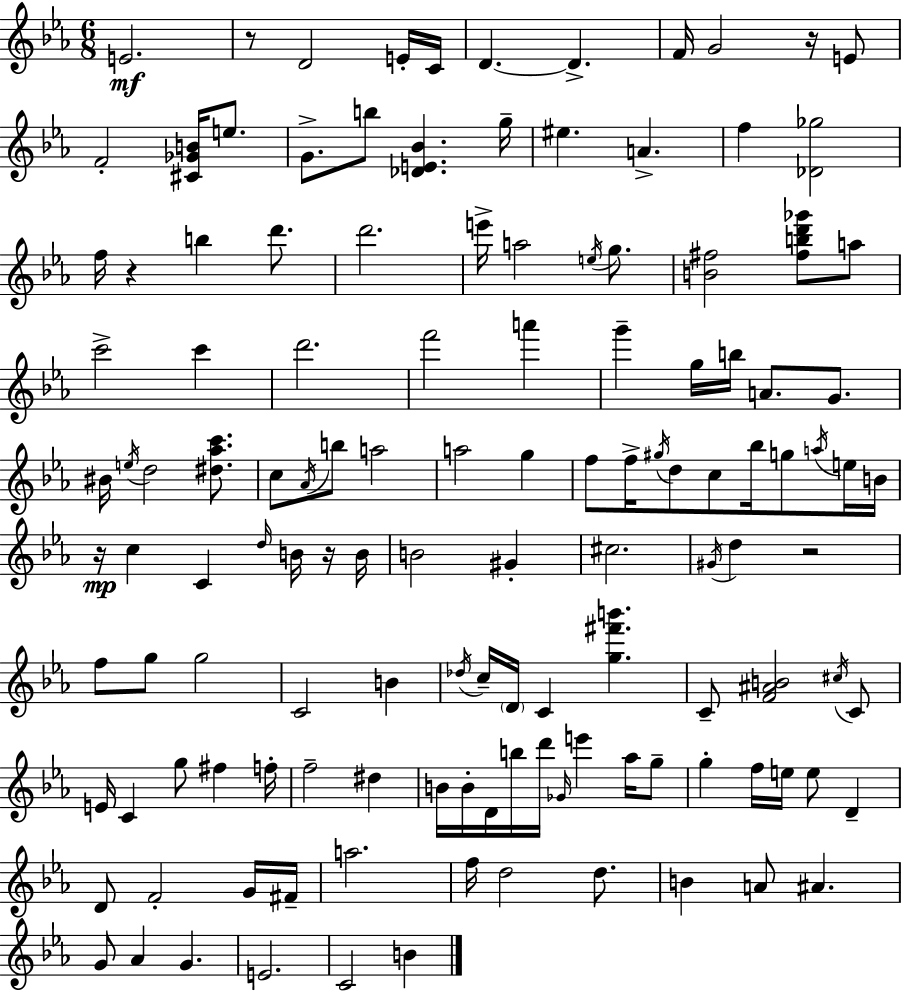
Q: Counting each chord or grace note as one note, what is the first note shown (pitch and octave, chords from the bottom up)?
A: E4